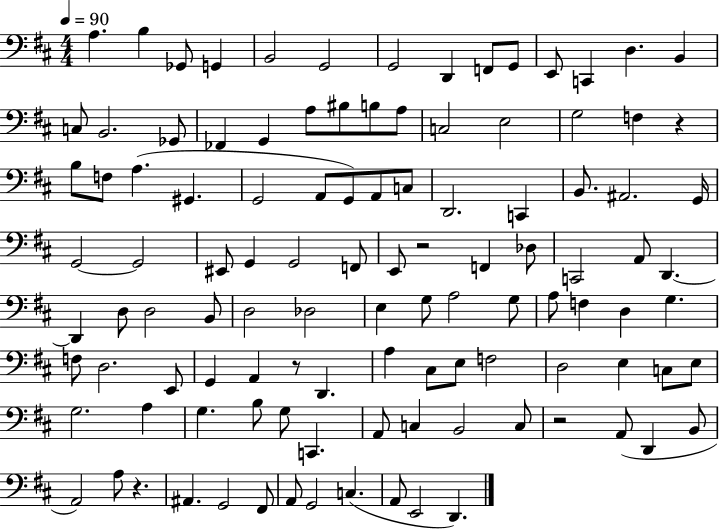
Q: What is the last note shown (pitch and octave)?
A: D2